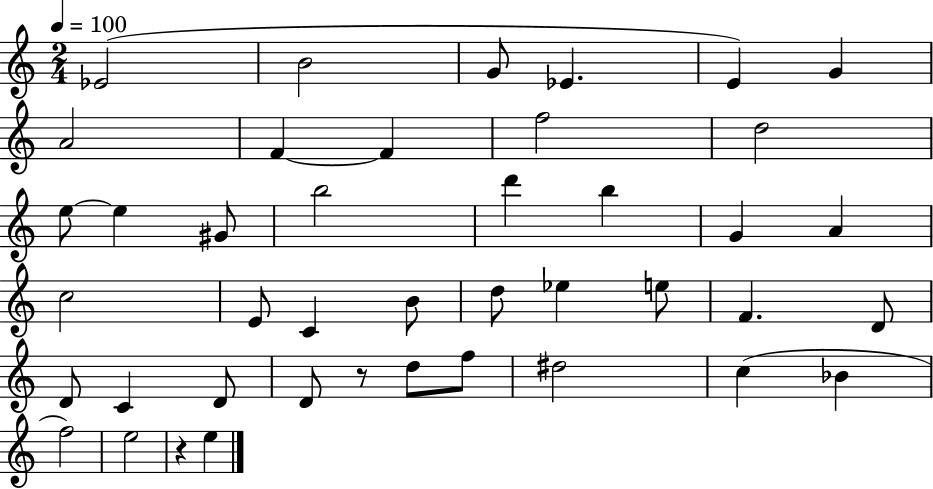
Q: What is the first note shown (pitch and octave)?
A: Eb4